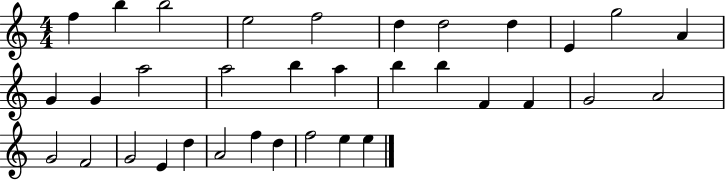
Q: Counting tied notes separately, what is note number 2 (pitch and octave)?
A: B5